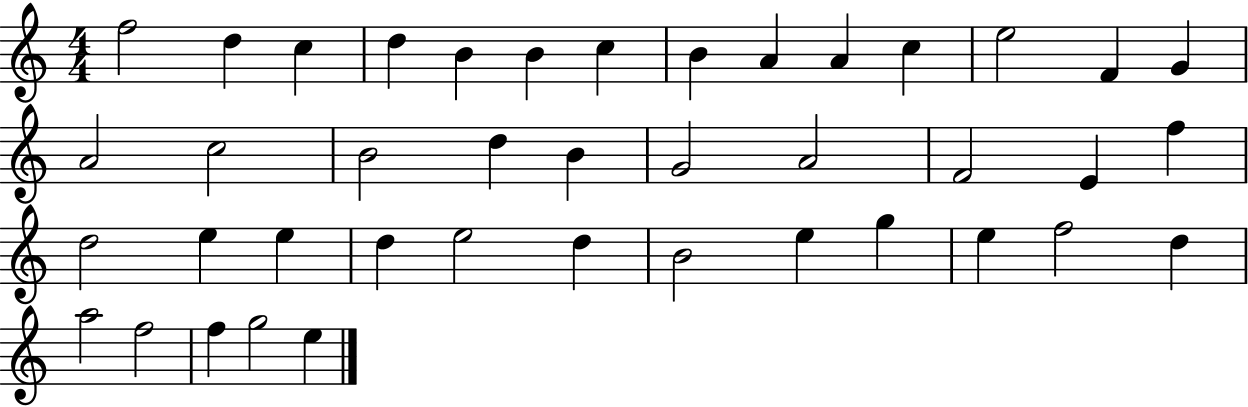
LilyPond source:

{
  \clef treble
  \numericTimeSignature
  \time 4/4
  \key c \major
  f''2 d''4 c''4 | d''4 b'4 b'4 c''4 | b'4 a'4 a'4 c''4 | e''2 f'4 g'4 | \break a'2 c''2 | b'2 d''4 b'4 | g'2 a'2 | f'2 e'4 f''4 | \break d''2 e''4 e''4 | d''4 e''2 d''4 | b'2 e''4 g''4 | e''4 f''2 d''4 | \break a''2 f''2 | f''4 g''2 e''4 | \bar "|."
}